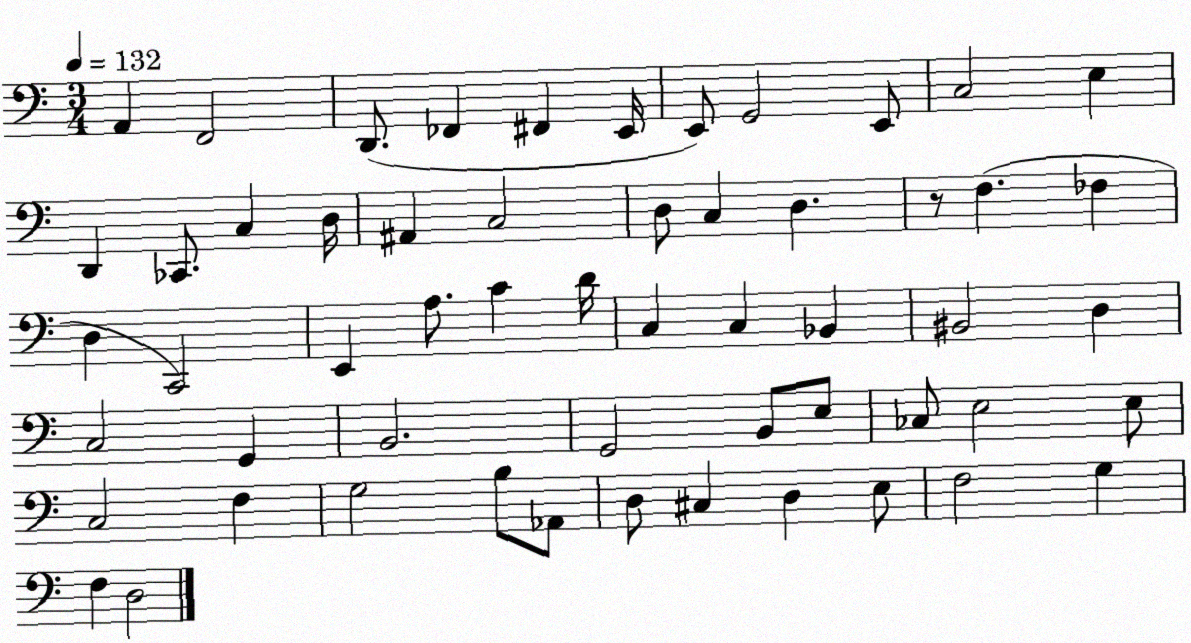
X:1
T:
M:3/4
L:1/8
Q:1/4=132
K:C clef=bass
A,,2 F,,4 | (D,,3/2 _F,,2 ^F,,2 E,,/2 | E,,) G,,4 E,, | C,4 E,2 |
D,,2 _C,,3/2 =C,2 D,/2 | ^A,,2 C,4 | D, C,2 D,3 | z (F,3 _F,2 |
D,2 C,,4) | E,,2 A,3/2 C2 D/2 | C,2 C,2 _B,,2 | ^B,,4 D,2 |
C,4 G,,2 | B,,6 | G,,4 B,, E, | _C, E,4 E, |
C,4 F,2 | G,4 B, _A,, | D, ^C,2 D,2 E, | F,4 G,2 |
F,2 D,4 |]